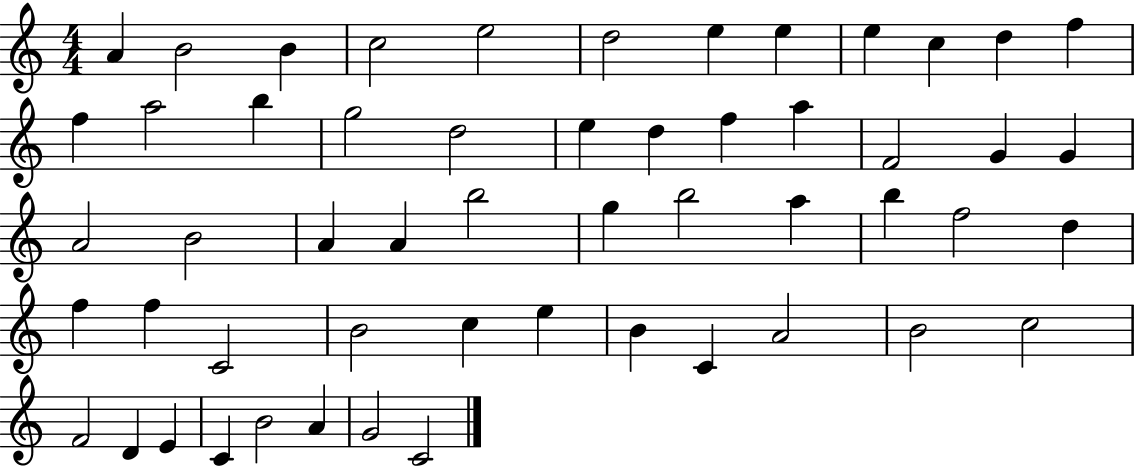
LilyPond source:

{
  \clef treble
  \numericTimeSignature
  \time 4/4
  \key c \major
  a'4 b'2 b'4 | c''2 e''2 | d''2 e''4 e''4 | e''4 c''4 d''4 f''4 | \break f''4 a''2 b''4 | g''2 d''2 | e''4 d''4 f''4 a''4 | f'2 g'4 g'4 | \break a'2 b'2 | a'4 a'4 b''2 | g''4 b''2 a''4 | b''4 f''2 d''4 | \break f''4 f''4 c'2 | b'2 c''4 e''4 | b'4 c'4 a'2 | b'2 c''2 | \break f'2 d'4 e'4 | c'4 b'2 a'4 | g'2 c'2 | \bar "|."
}